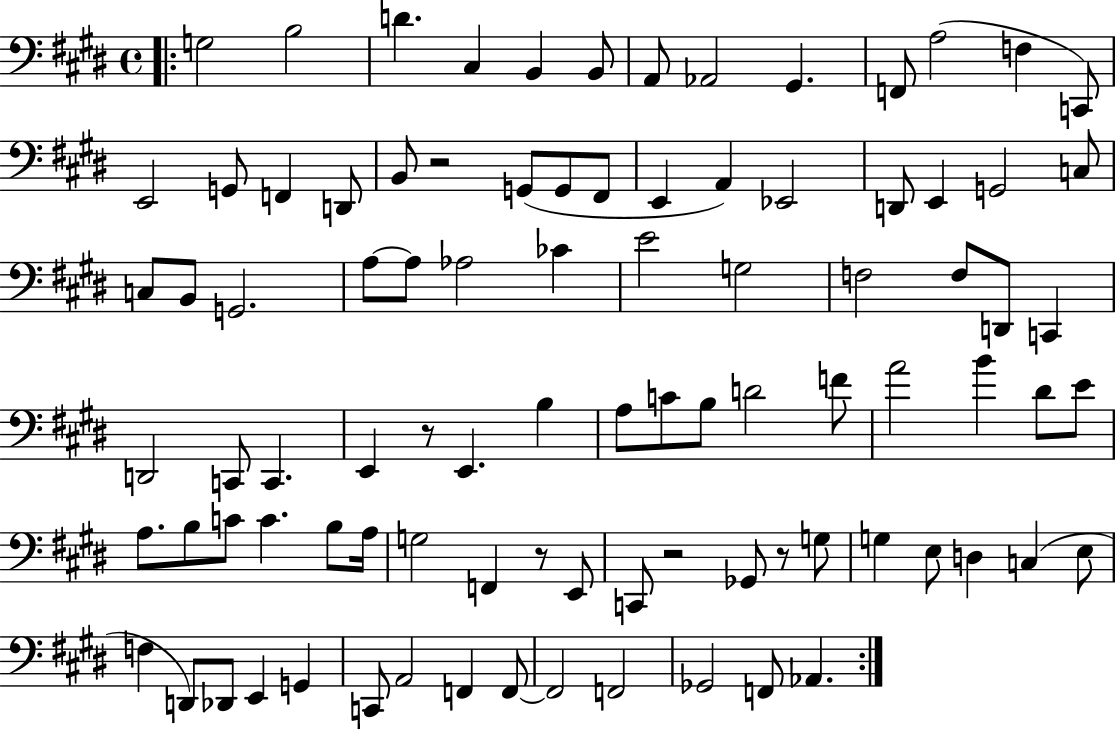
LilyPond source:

{
  \clef bass
  \time 4/4
  \defaultTimeSignature
  \key e \major
  \repeat volta 2 { \bar ".|:" g2 b2 | d'4. cis4 b,4 b,8 | a,8 aes,2 gis,4. | f,8 a2( f4 c,8) | \break e,2 g,8 f,4 d,8 | b,8 r2 g,8( g,8 fis,8 | e,4 a,4) ees,2 | d,8 e,4 g,2 c8 | \break c8 b,8 g,2. | a8~ a8 aes2 ces'4 | e'2 g2 | f2 f8 d,8 c,4 | \break d,2 c,8 c,4. | e,4 r8 e,4. b4 | a8 c'8 b8 d'2 f'8 | a'2 b'4 dis'8 e'8 | \break a8. b8 c'8 c'4. b8 a16 | g2 f,4 r8 e,8 | c,8 r2 ges,8 r8 g8 | g4 e8 d4 c4( e8 | \break f4 d,8) des,8 e,4 g,4 | c,8 a,2 f,4 f,8~ | f,2 f,2 | ges,2 f,8 aes,4. | \break }
}